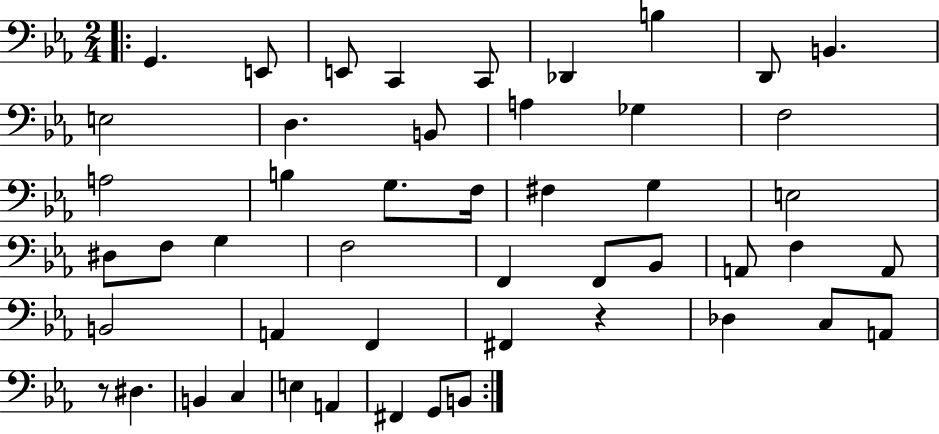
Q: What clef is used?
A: bass